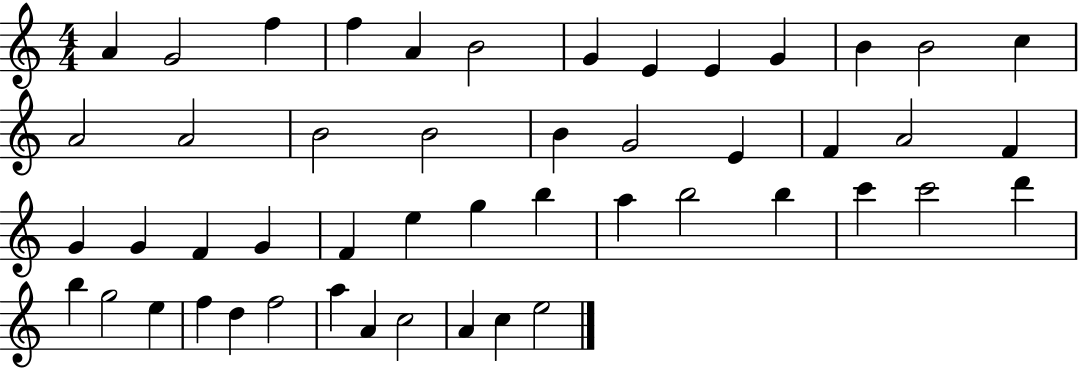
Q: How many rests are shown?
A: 0